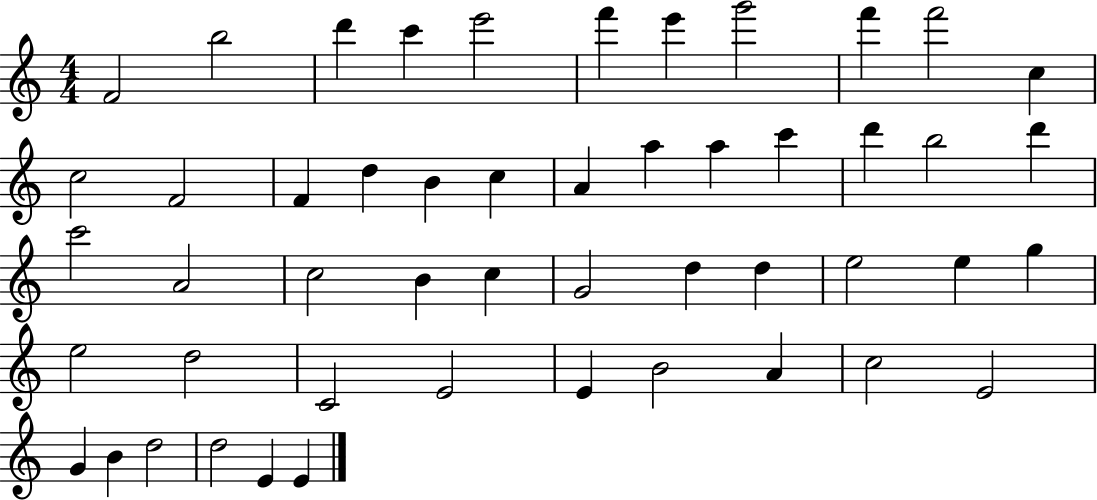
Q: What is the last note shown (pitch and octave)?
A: E4